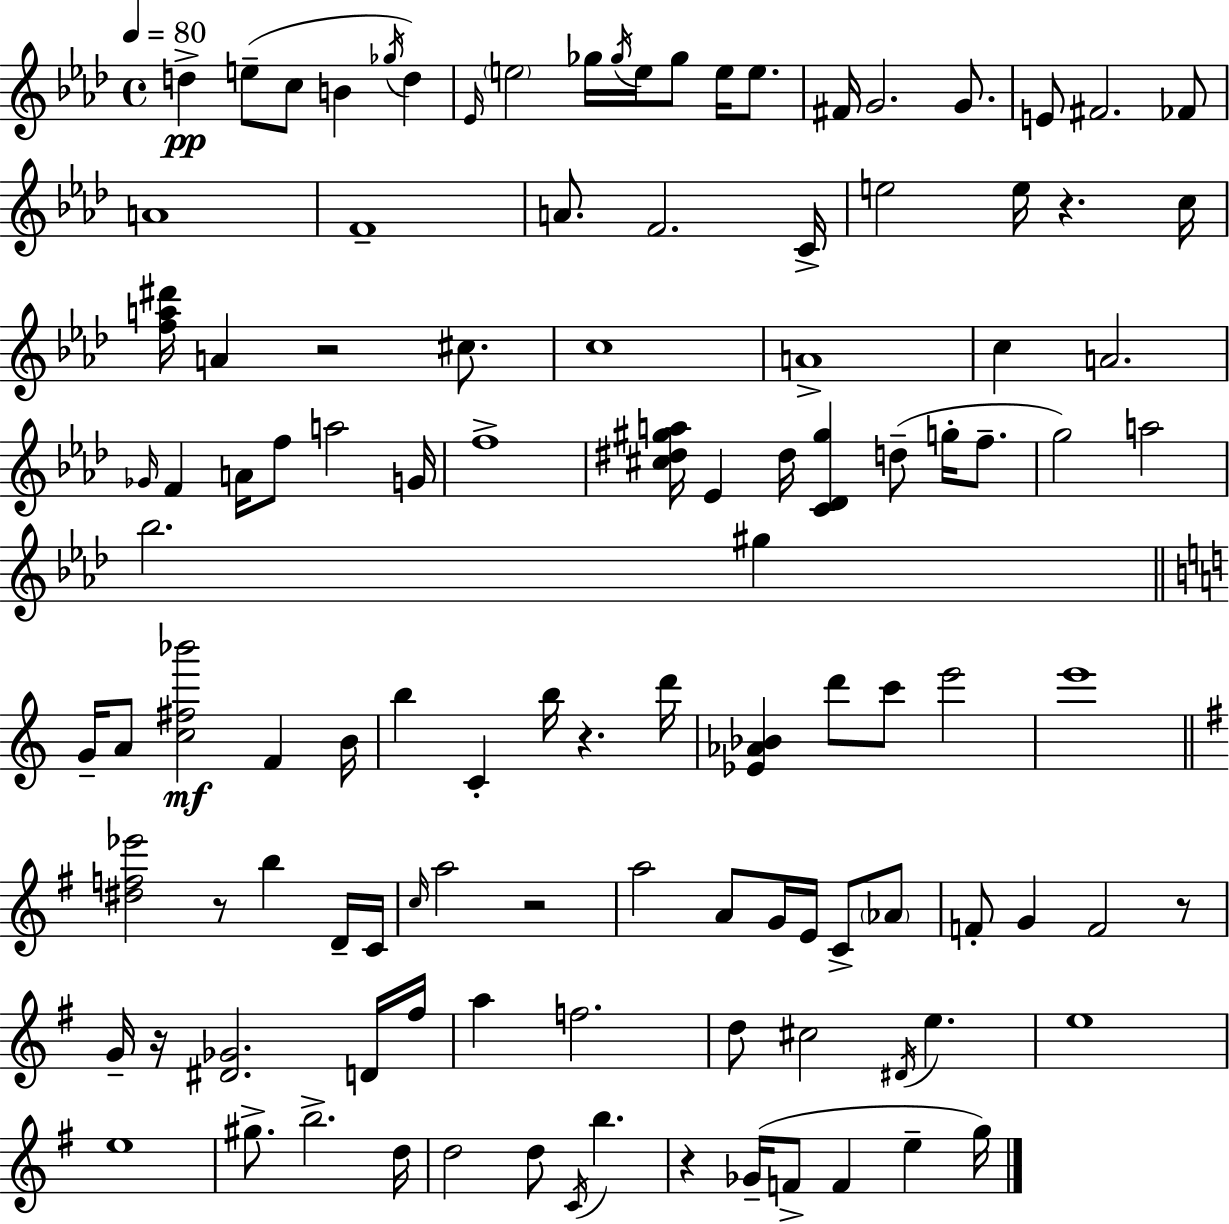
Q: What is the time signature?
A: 4/4